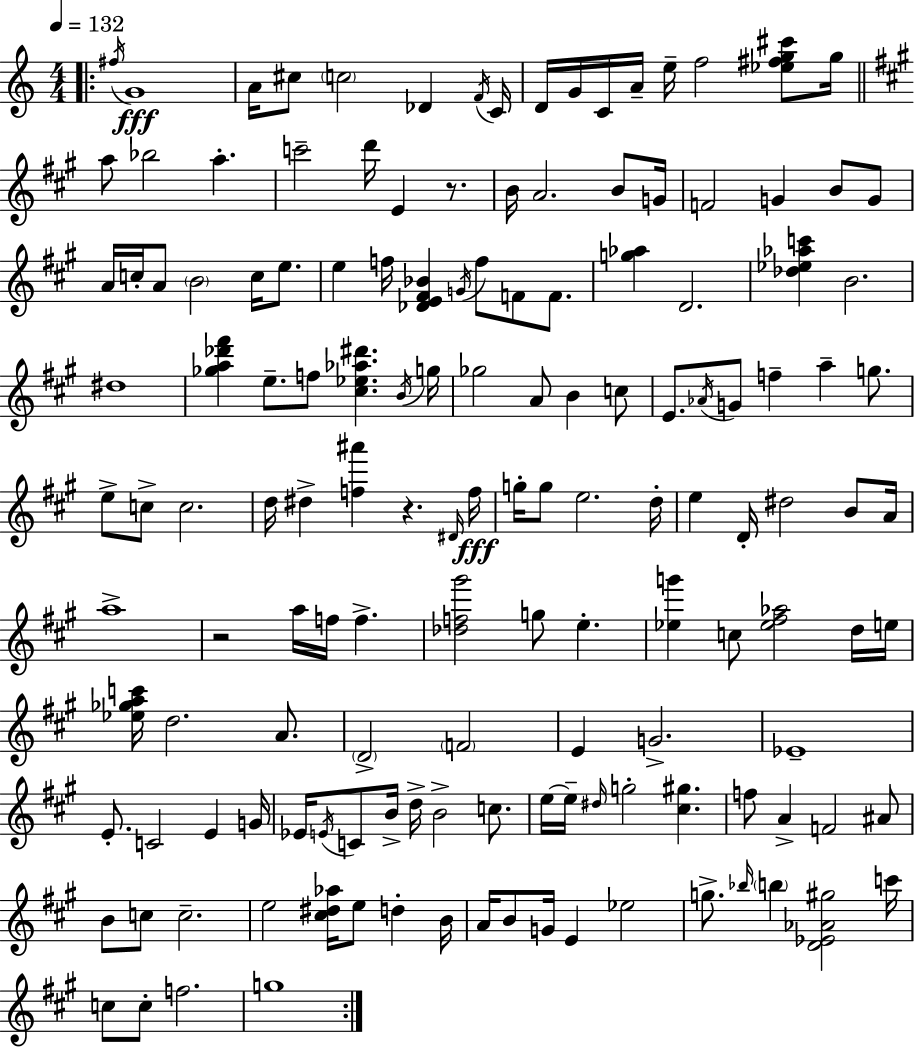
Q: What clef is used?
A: treble